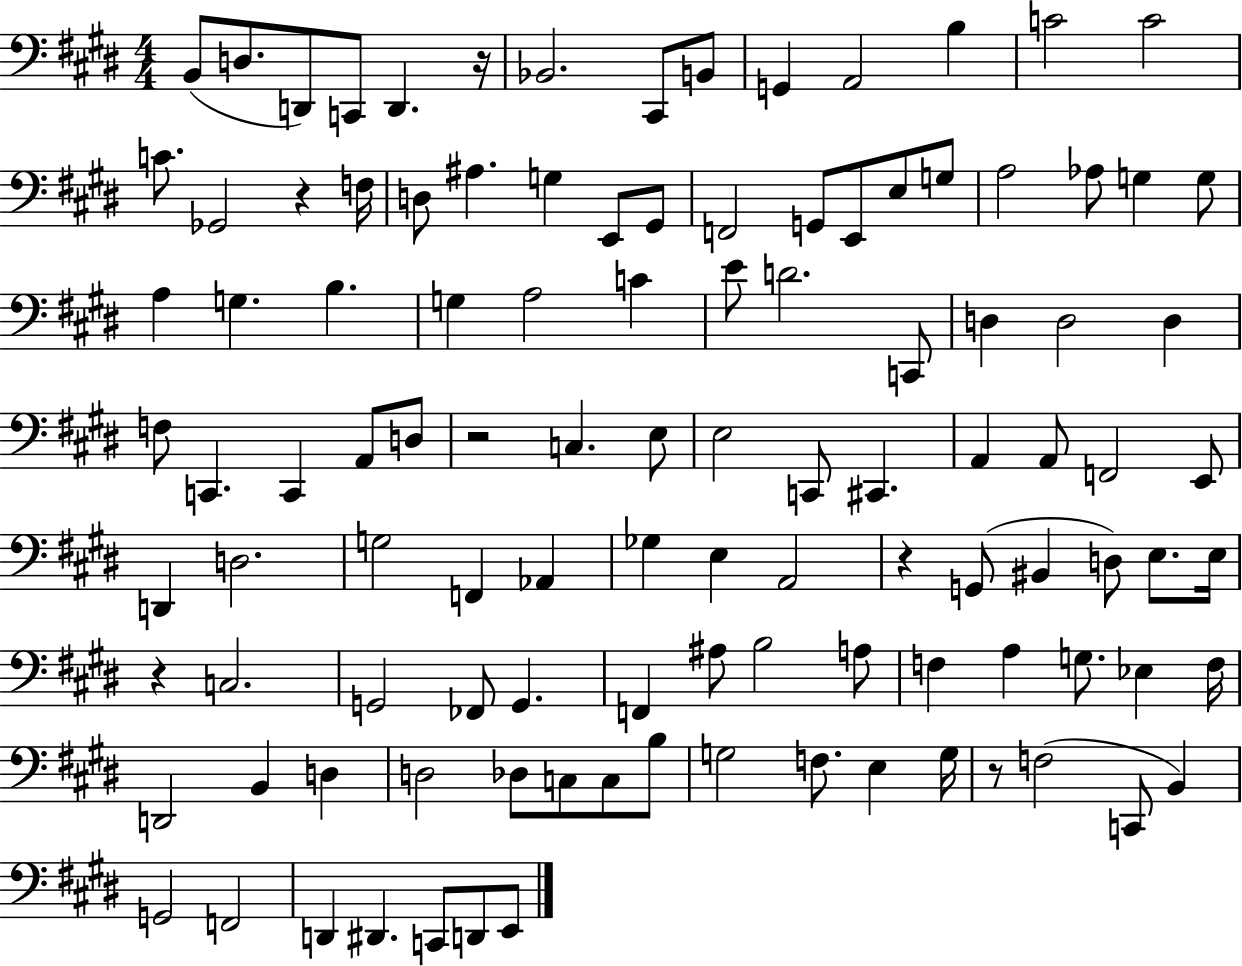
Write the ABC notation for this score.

X:1
T:
M:4/4
L:1/8
K:E clef=bass
(B,, =D,3/2 =D,,) =C,, =D,,3 z/2 | _B,,6 C,, =B,, | =G,,2 A,,4 B,2 | =C4 =C4 |
=C3/2 _G,,4 z2 =F,/2 | =D, ^A,3 =G,2 E,, ^G,, | =F,,4 =G,, E,, E, =G, | A,4 _A, =G,2 =G, |
A,2 =G,3 B,3 | =G,2 A,4 =C2 | E =D6 =C,, | =D,2 =D,4 =D,2 |
=F, =C,,3 =C,,2 A,, =D, | z4 =C,3 E, | E,4 =C,, ^C,,3 | A,,2 A,, =F,,4 E,, |
=D,,2 =D,6 | =G,4 =F,,2 _A,,2 | _G,2 E,2 A,,4 | z2 (=G,, ^B,,2 =D,) E,3/2 E,/2 |
z2 =C,6 | =G,,4 _F,, =G,,3 | =F,,2 ^A, B,4 =A, | =F,2 A,2 =G,3/2 _E,2 =F,/2 |
=D,,4 B,,2 =D,2 | =D,4 _D, =C, =C, B, | =G,4 =F,3/2 E,2 =G,/2 | z (=F,4 =C,, B,,2) |
=G,,4 =F,,4 | =D,,2 ^D,,3 =C,, =D,, E,, |]